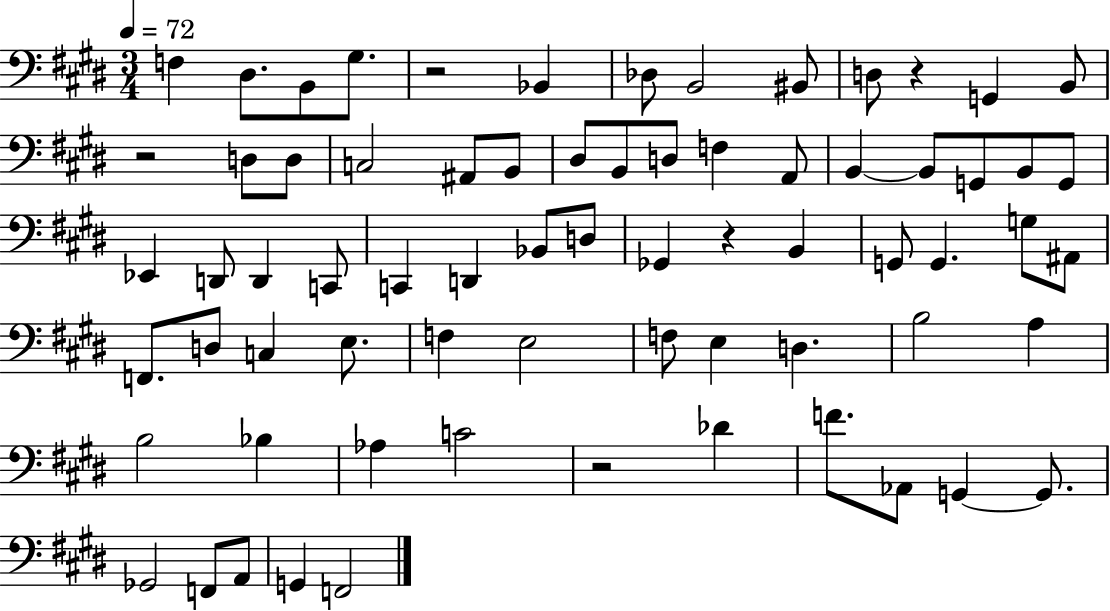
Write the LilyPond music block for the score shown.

{
  \clef bass
  \numericTimeSignature
  \time 3/4
  \key e \major
  \tempo 4 = 72
  f4 dis8. b,8 gis8. | r2 bes,4 | des8 b,2 bis,8 | d8 r4 g,4 b,8 | \break r2 d8 d8 | c2 ais,8 b,8 | dis8 b,8 d8 f4 a,8 | b,4~ b,8 g,8 b,8 g,8 | \break ees,4 d,8 d,4 c,8 | c,4 d,4 bes,8 d8 | ges,4 r4 b,4 | g,8 g,4. g8 ais,8 | \break f,8. d8 c4 e8. | f4 e2 | f8 e4 d4. | b2 a4 | \break b2 bes4 | aes4 c'2 | r2 des'4 | f'8. aes,8 g,4~ g,8. | \break ges,2 f,8 a,8 | g,4 f,2 | \bar "|."
}